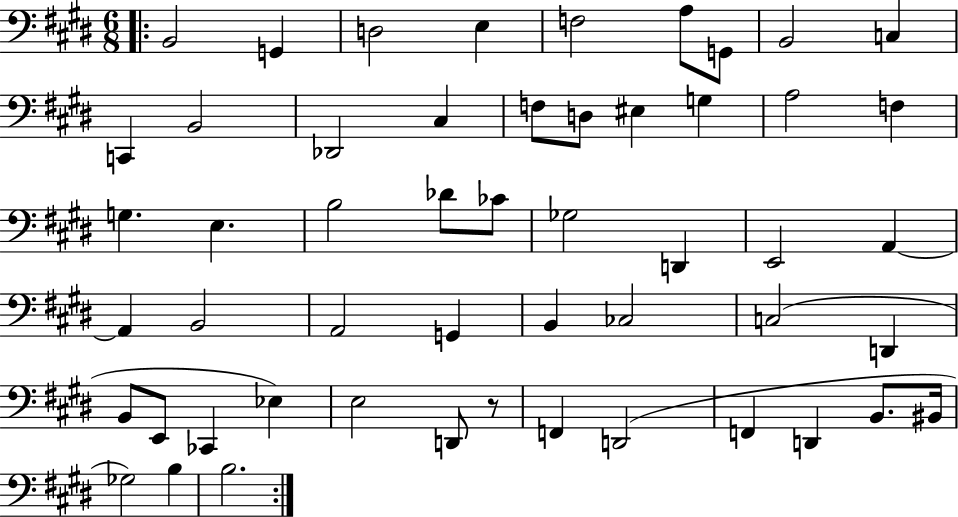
{
  \clef bass
  \numericTimeSignature
  \time 6/8
  \key e \major
  \repeat volta 2 { \bar ".|:" b,2 g,4 | d2 e4 | f2 a8 g,8 | b,2 c4 | \break c,4 b,2 | des,2 cis4 | f8 d8 eis4 g4 | a2 f4 | \break g4. e4. | b2 des'8 ces'8 | ges2 d,4 | e,2 a,4~ | \break a,4 b,2 | a,2 g,4 | b,4 ces2 | c2( d,4 | \break b,8 e,8 ces,4 ees4) | e2 d,8 r8 | f,4 d,2( | f,4 d,4 b,8. bis,16 | \break ges2) b4 | b2. | }
}